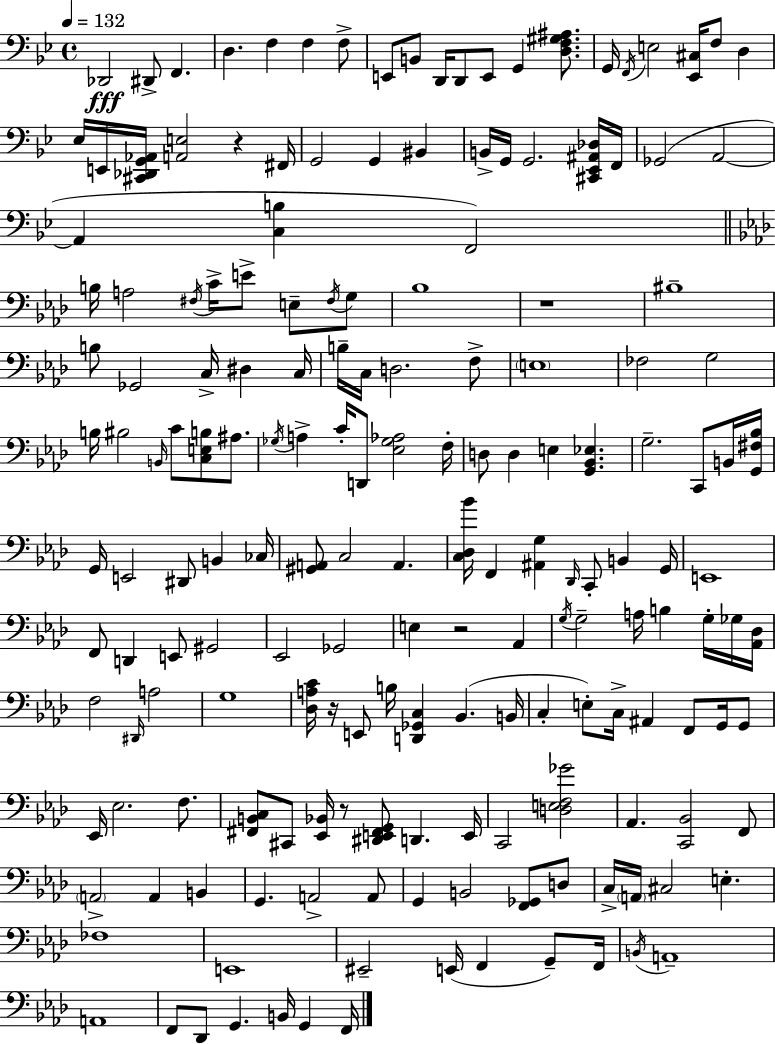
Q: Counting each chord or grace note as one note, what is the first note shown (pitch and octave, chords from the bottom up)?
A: Db2